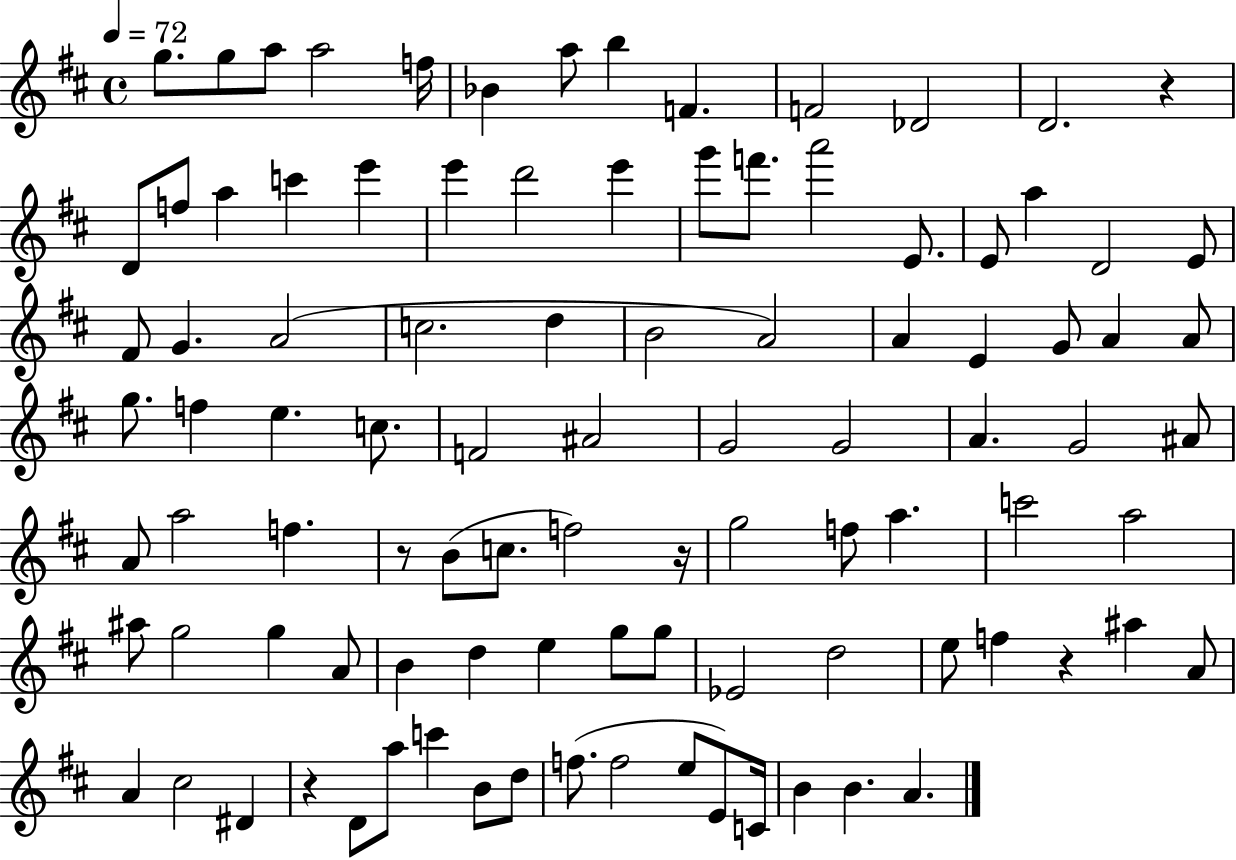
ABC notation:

X:1
T:
M:C
L:1/8
Q:1/4=72
K:D
g3/2 g a a4 =f/2 | _B2 a =b2 =F3 | =F4 _D4 | D6 z2 |
D =f a2 =c'2 e'2 | e'2 d'4 e'2 | g' =f'3/2 a'4 E3/2 | E a2 D4 E |
F G3 (A4 | =c6 d2 | B4 A4) | A2 E2 G A2 A |
g3/2 =f2 e3 =c3/2 | =F4 ^A4 | G4 G4 | A3 G4 ^A |
A a4 =f3 | z (B =c3/2 =f4) z/2 | g4 =f a3 | =c'4 a4 |
^a g4 g2 =A | B2 d2 e2 g g | _E4 d4 | e =f2 z2 ^a2 =A |
A2 c4 ^D2 | z2 D a =c'2 B d | (=f3/2 =f4 e E) =C/2 | B2 B3 A3 |]